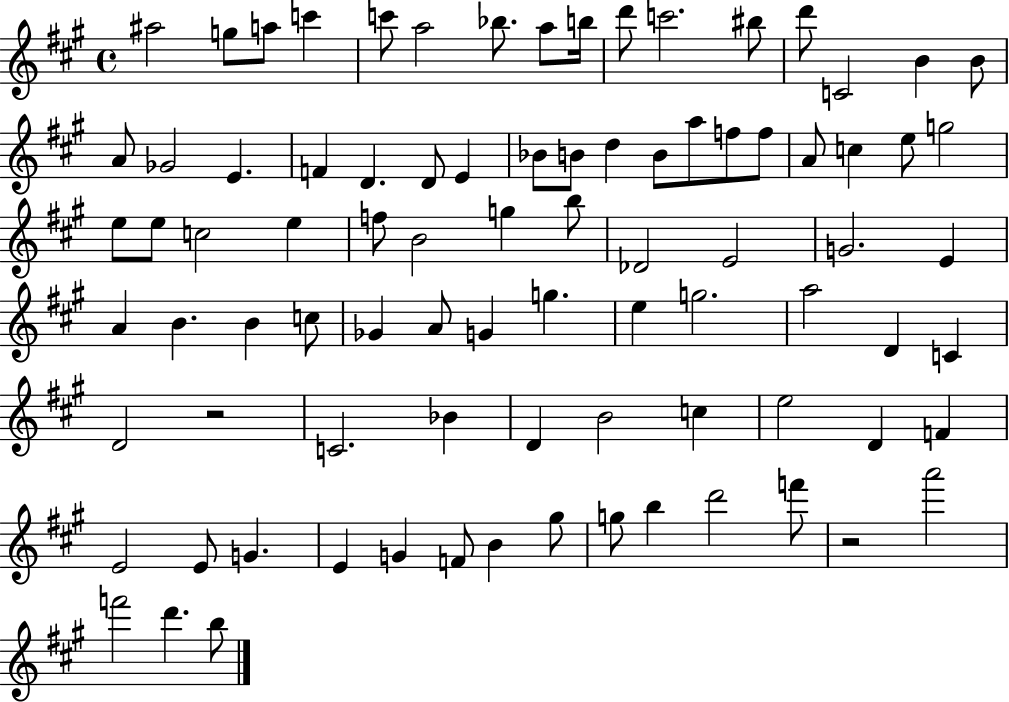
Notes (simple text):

A#5/h G5/e A5/e C6/q C6/e A5/h Bb5/e. A5/e B5/s D6/e C6/h. B#5/e D6/e C4/h B4/q B4/e A4/e Gb4/h E4/q. F4/q D4/q. D4/e E4/q Bb4/e B4/e D5/q B4/e A5/e F5/e F5/e A4/e C5/q E5/e G5/h E5/e E5/e C5/h E5/q F5/e B4/h G5/q B5/e Db4/h E4/h G4/h. E4/q A4/q B4/q. B4/q C5/e Gb4/q A4/e G4/q G5/q. E5/q G5/h. A5/h D4/q C4/q D4/h R/h C4/h. Bb4/q D4/q B4/h C5/q E5/h D4/q F4/q E4/h E4/e G4/q. E4/q G4/q F4/e B4/q G#5/e G5/e B5/q D6/h F6/e R/h A6/h F6/h D6/q. B5/e